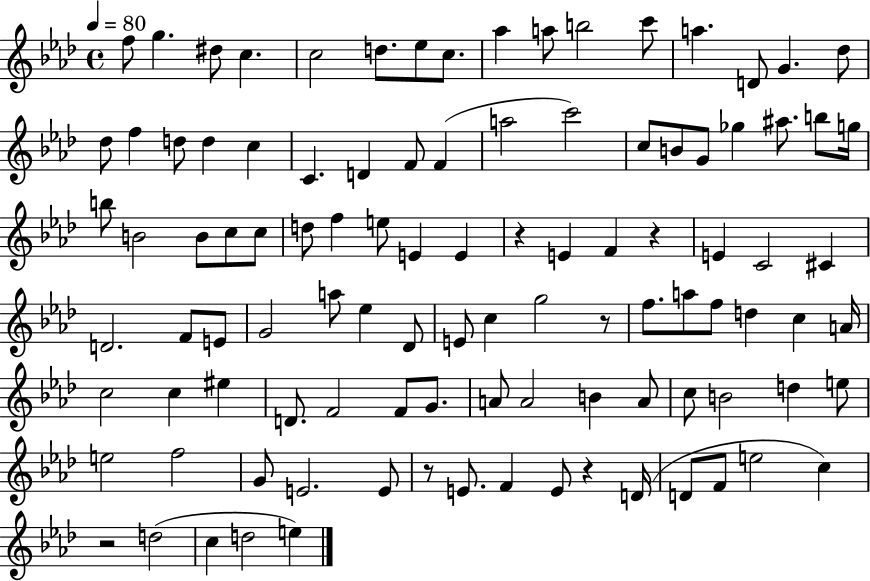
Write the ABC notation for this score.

X:1
T:
M:C
L:1/8
Q:1/4=80
K:Ab
f g3 ^d c3 | c4 =d3/2 e c3/2 | a2 =a =b4 c' | =a3 =D G3 _d |
d f2 =d =d2 c2 | C3 =D2 F (F2 | =a4 c'4) | c =B G _g2 ^a3/2 =b =g/2 |
=b =B4 =B c c | =d f2 =e =E2 =E2 | z2 =E2 F2 z2 | =E2 C4 ^C2 |
=D6 F =E | G4 =a e2 D | =E c2 g4 z | f3/2 =a f =d2 c2 =A/2 |
c4 c2 ^e2 | =D3/2 F4 F G3/2 | =A =A4 =B2 =A | c =B4 =d2 =e |
=e4 f4 | G =E6 =E | z =E3/2 F2 =E z2 (=D/2 | =D F =e4 c2) |
z4 (=d4 | c2 =d4 =e2) |]